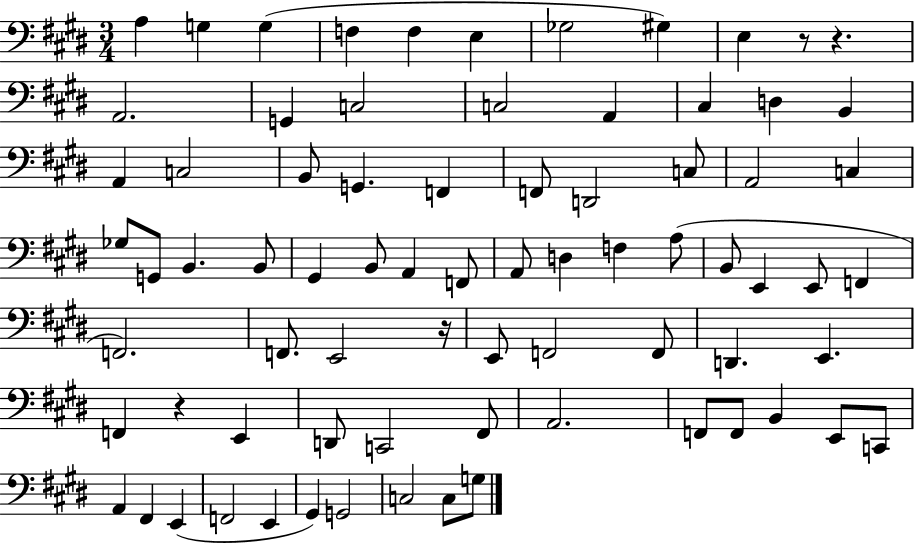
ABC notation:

X:1
T:
M:3/4
L:1/8
K:E clef=bass
A,2 =G,2 (=G,2 | =F,2 =F,2 E,2 | _G,4 ^G,2) | E,2 z z3 |
A,,6 | =G,,2 =C,4 | =C,4 A,,2 | C,2 =D,2 B,,2 |
A,,2 =C,4 | B,, =G,,3 =F,,2 | =F,, =D,,4 =C, | A,,4 =C,2 |
_G, =G,, B,,3 B,, | G,,2 B,, A,,2 =F,, | A,, =D,2 =F,2 (A, | B,, E,,2 E,, =F,,2 |
=F,,6) | =F,,3/2 E,,4 z/2 | E,, =F,,4 =F,, | =D,,3 E,,3 |
=F,,2 z2 E,,2 | =D,, =C,,4 F,, | A,,6 | =F,, =F,, B,,2 E,, =C,, |
A,,2 F,,2 (E,,2 | =F,,4 E,,2 | G,,2) =G,,4 | =C,4 =C, =G, |]